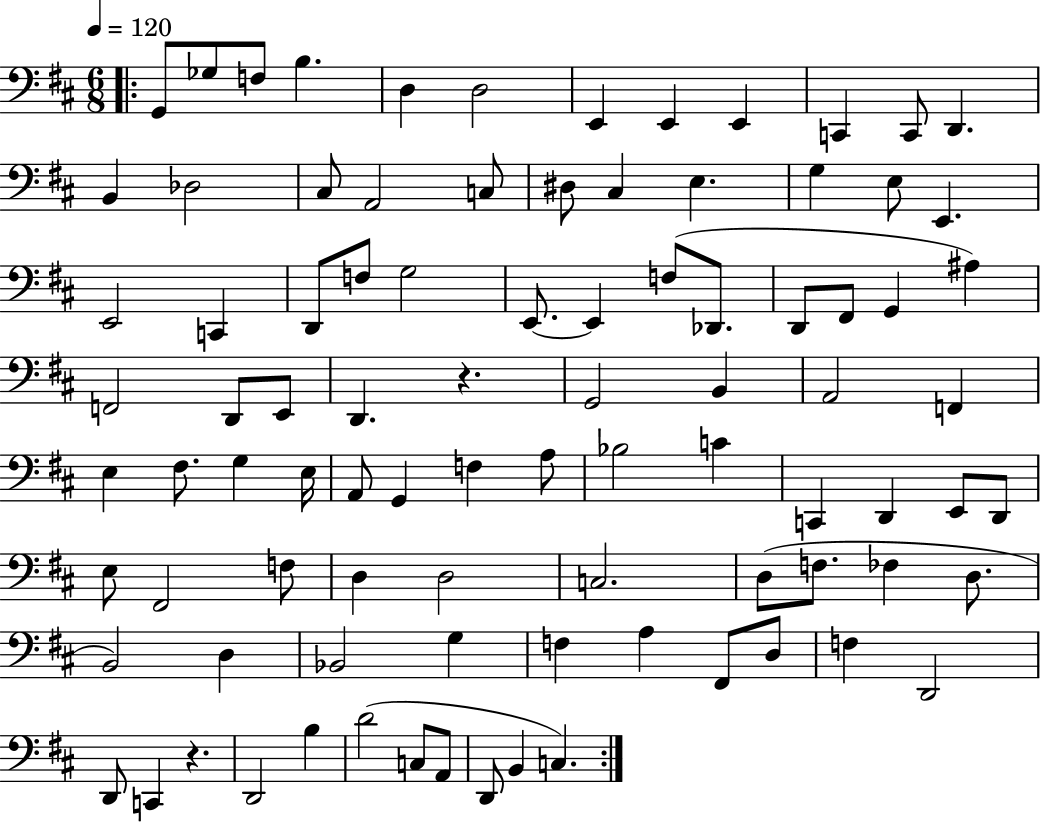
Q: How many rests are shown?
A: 2